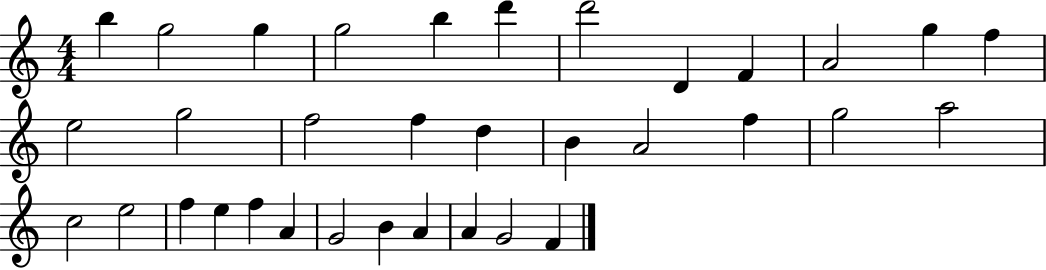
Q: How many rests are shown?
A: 0